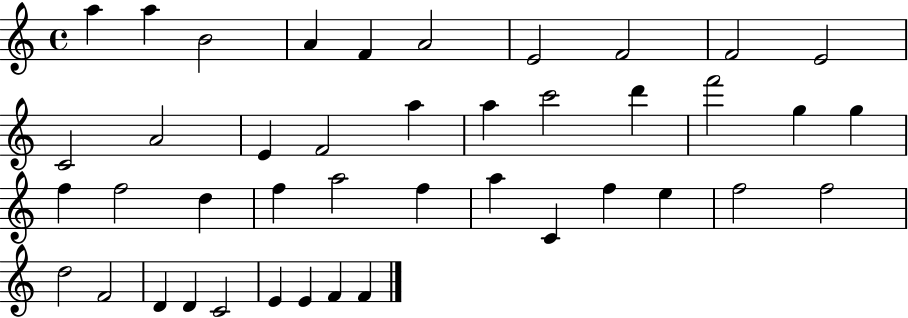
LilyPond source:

{
  \clef treble
  \time 4/4
  \defaultTimeSignature
  \key c \major
  a''4 a''4 b'2 | a'4 f'4 a'2 | e'2 f'2 | f'2 e'2 | \break c'2 a'2 | e'4 f'2 a''4 | a''4 c'''2 d'''4 | f'''2 g''4 g''4 | \break f''4 f''2 d''4 | f''4 a''2 f''4 | a''4 c'4 f''4 e''4 | f''2 f''2 | \break d''2 f'2 | d'4 d'4 c'2 | e'4 e'4 f'4 f'4 | \bar "|."
}